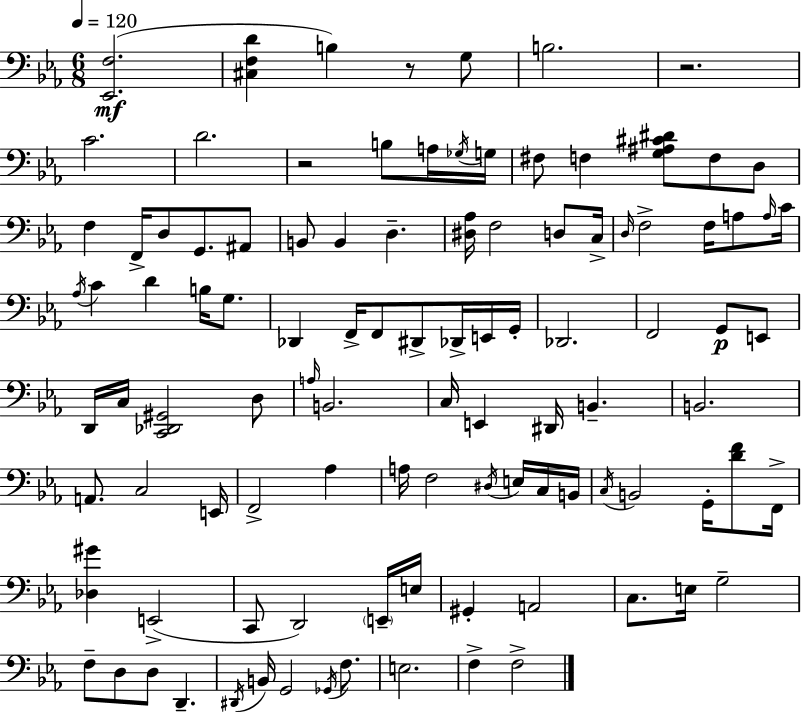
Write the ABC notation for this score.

X:1
T:
M:6/8
L:1/8
Q:1/4=120
K:Eb clef=bass
(!mf![E,,F,]6 | [^C,F,D]2 =B,2) z G, | =B,6 | z6 |
C6 | D6 | z4 =B, =A,/2 {/_G,/2} =G,/2 | ^F, =F,2 [G,^A,^C^D] =F, =D, |
F,2 !accent!F,,/2 D, G,,3/2 ^A,, | =B,, =B,,2 !tenuto!D,3 | [^D,A,]/2 F,4 =D, !accent!C,/2 | {D,/2} !accent!F,4 F,/2 =A, {=A,/2} C/2 |
{/A,/2} C2 D2 =B,/2 G,3/2 | _D,,2 !accent!F,,/2 F,, !accent!^D,, !accent!_D,,/2 =E,,/2 .G,,/2 | _D,,6 | F,,4 !p!G,, =E,, |
D,,/2 C,/2 [C,,_D,,^G,,]4 =D, | {=A,/2} =B,,6 | C,/2 =E,,2 ^D,,/2 !tenuto!=B,,3 | =B,,6 |
=A,,3/2 C,4 =E,,/2 | !accent!F,,4 A,2 | =A,/2 F,4 {/^D,/2} =E,/2 C,/2 =B,,/2 | {/C,/2} =B,,4 .G,,/2 [DF] !accent!F,,/2 |
[_D,^G]2 (!accent!=E,,4 | C,, D,,4) !tenuto!=E,,/2 =E,/2 | .^G,,2 =A,,4 | C,3/2 =E,/2 !tenuto!G,4 |
!tenuto!F, D, D, !tenuto!D,,3 | {/^D,,/2} =B,,/2 G,,4 {/_G,,/2} F,3/2 | =E,6 | !accent!F,2 !accent!F,4 |]